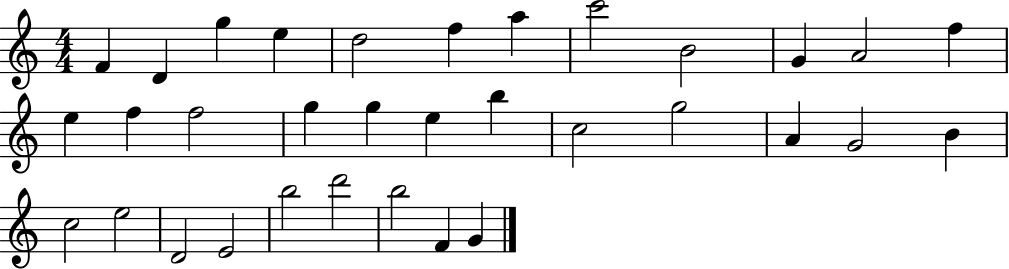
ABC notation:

X:1
T:
M:4/4
L:1/8
K:C
F2 D2 g2 e2 | d4 f2 a2 | c'4 B4 | G2 A4 f2 |
e2 f2 f4 | g2 g2 e2 b2 | c4 g4 | A2 G4 B2 |
c4 e4 | D4 E4 | b4 d'4 | b4 F2 G2 |]